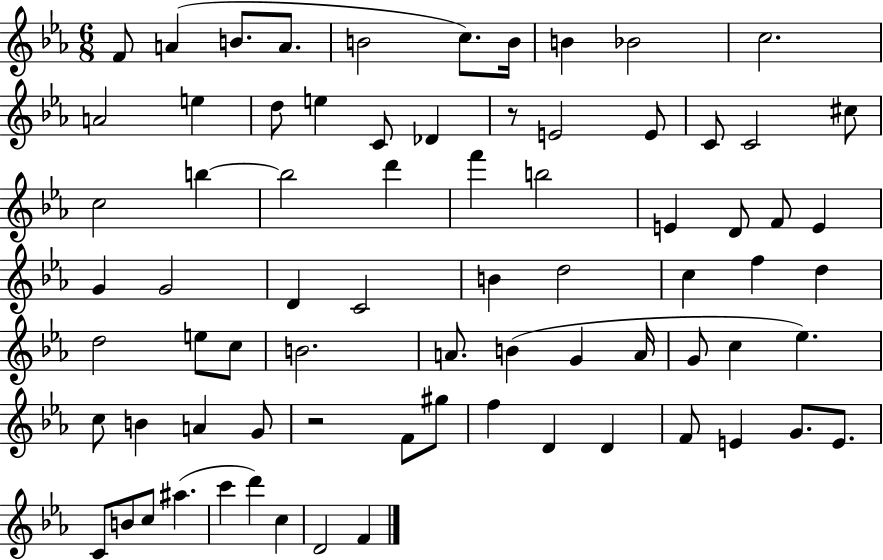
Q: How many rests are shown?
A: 2